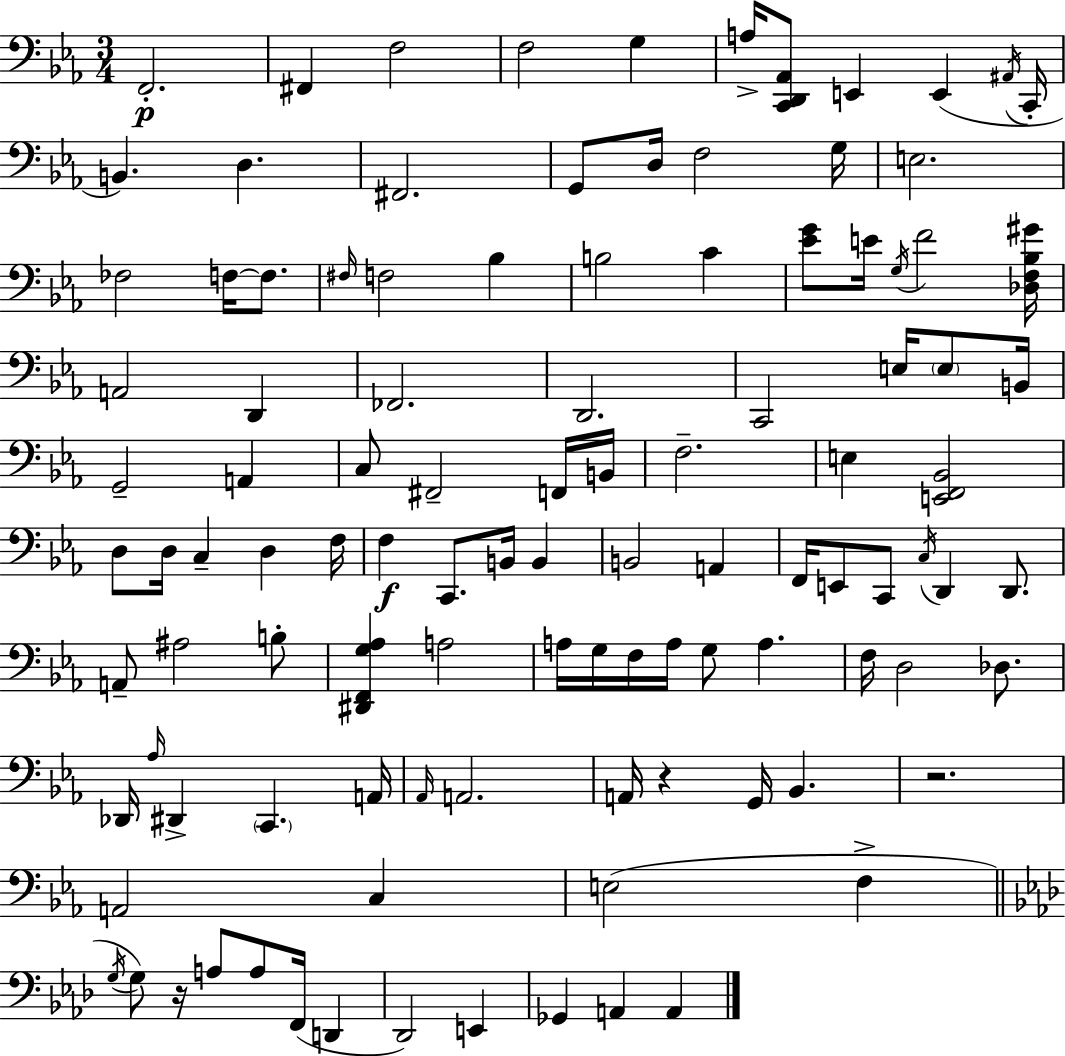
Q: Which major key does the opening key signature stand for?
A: Eb major